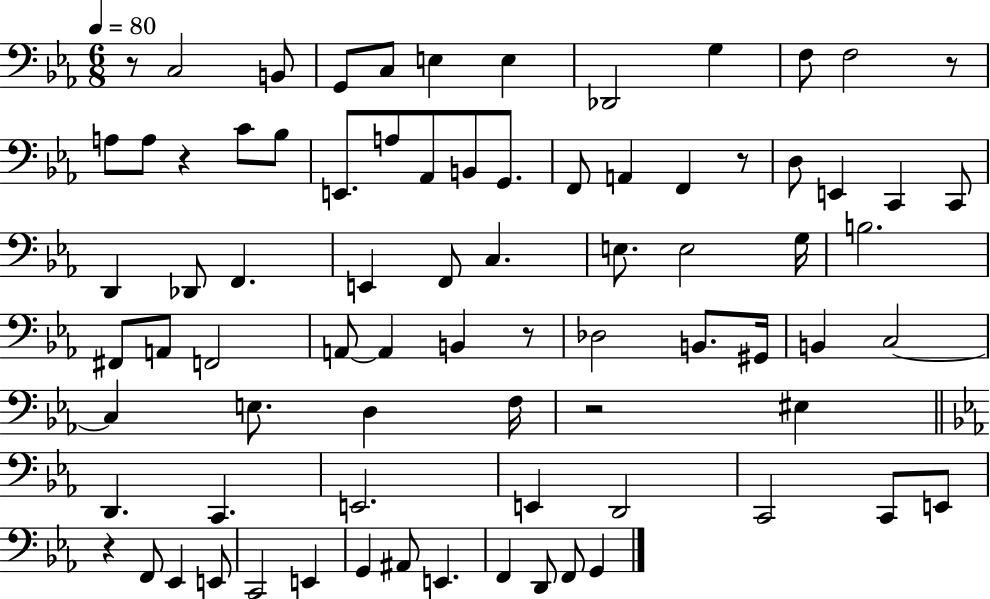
{
  \clef bass
  \numericTimeSignature
  \time 6/8
  \key ees \major
  \tempo 4 = 80
  r8 c2 b,8 | g,8 c8 e4 e4 | des,2 g4 | f8 f2 r8 | \break a8 a8 r4 c'8 bes8 | e,8. a8 aes,8 b,8 g,8. | f,8 a,4 f,4 r8 | d8 e,4 c,4 c,8 | \break d,4 des,8 f,4. | e,4 f,8 c4. | e8. e2 g16 | b2. | \break fis,8 a,8 f,2 | a,8~ a,4 b,4 r8 | des2 b,8. gis,16 | b,4 c2~ | \break c4 e8. d4 f16 | r2 eis4 | \bar "||" \break \key c \minor d,4. c,4. | e,2. | e,4 d,2 | c,2 c,8 e,8 | \break r4 f,8 ees,4 e,8 | c,2 e,4 | g,4 ais,8 e,4. | f,4 d,8 f,8 g,4 | \break \bar "|."
}